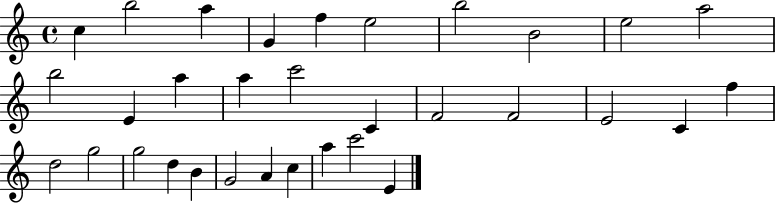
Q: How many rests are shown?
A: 0